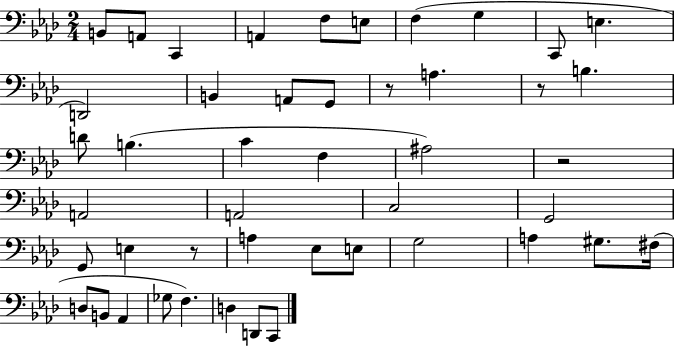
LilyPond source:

{
  \clef bass
  \numericTimeSignature
  \time 2/4
  \key aes \major
  b,8 a,8 c,4 | a,4 f8 e8 | f4( g4 | c,8 e4. | \break d,2) | b,4 a,8 g,8 | r8 a4. | r8 b4. | \break d'8 b4.( | c'4 f4 | ais2) | r2 | \break a,2 | a,2 | c2 | g,2 | \break g,8 e4 r8 | a4 ees8 e8 | g2 | a4 gis8. fis16( | \break d8 b,8 aes,4 | ges8 f4.) | d4 d,8 c,8 | \bar "|."
}